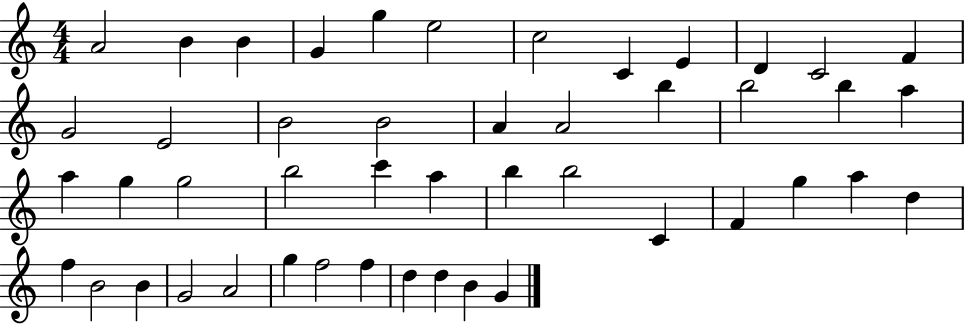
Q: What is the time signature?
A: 4/4